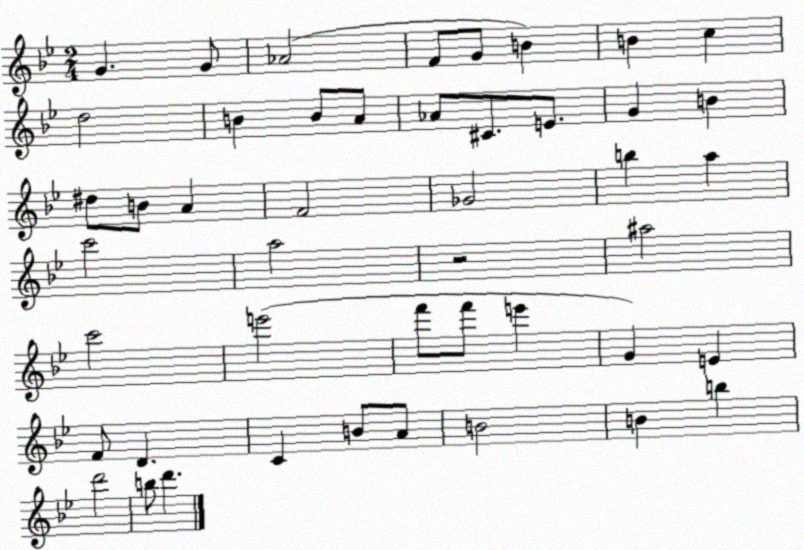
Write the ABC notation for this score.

X:1
T:
M:2/4
L:1/8
K:Bb
G3 G | (_A4 | F G =B2) | =B2 c2 |
d4 | =B2 =B A | _A ^C3/2 =E3/2 | G2 =B2 |
^d =B A2 | F4 | _G4 | =b2 a2 |
c'4 | a4 | z4 | ^a4 |
c'4 | (=e'4 | f' f' =e'2 | G2) =E2 |
F D3 | C2 =B A | =B4 | =B2 =b2 |
d'4 | =b d'3 |]